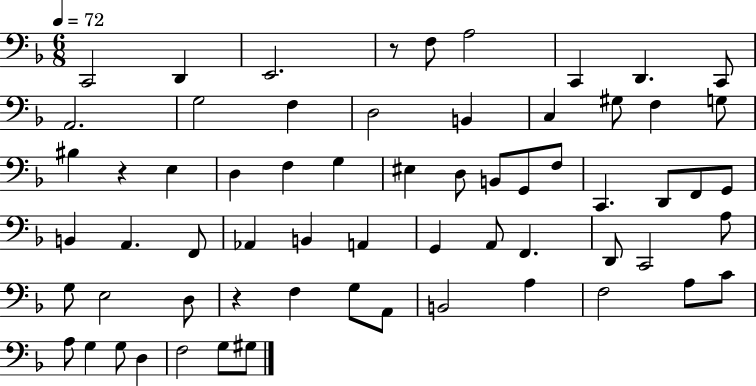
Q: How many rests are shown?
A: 3